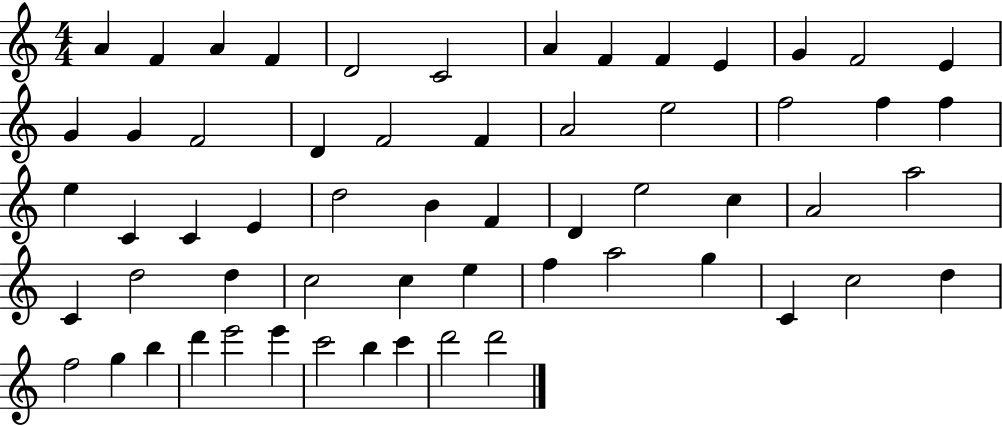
{
  \clef treble
  \numericTimeSignature
  \time 4/4
  \key c \major
  a'4 f'4 a'4 f'4 | d'2 c'2 | a'4 f'4 f'4 e'4 | g'4 f'2 e'4 | \break g'4 g'4 f'2 | d'4 f'2 f'4 | a'2 e''2 | f''2 f''4 f''4 | \break e''4 c'4 c'4 e'4 | d''2 b'4 f'4 | d'4 e''2 c''4 | a'2 a''2 | \break c'4 d''2 d''4 | c''2 c''4 e''4 | f''4 a''2 g''4 | c'4 c''2 d''4 | \break f''2 g''4 b''4 | d'''4 e'''2 e'''4 | c'''2 b''4 c'''4 | d'''2 d'''2 | \break \bar "|."
}